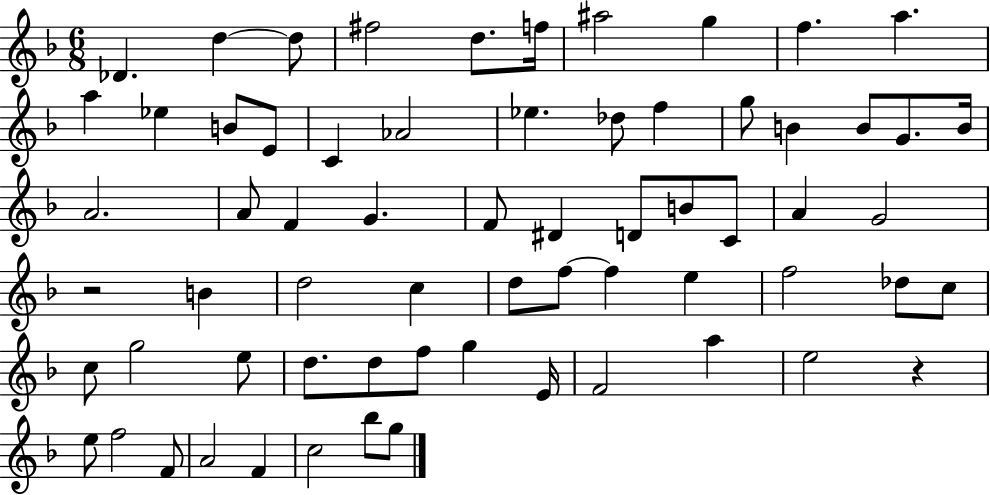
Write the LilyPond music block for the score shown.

{
  \clef treble
  \numericTimeSignature
  \time 6/8
  \key f \major
  des'4. d''4~ d''8 | fis''2 d''8. f''16 | ais''2 g''4 | f''4. a''4. | \break a''4 ees''4 b'8 e'8 | c'4 aes'2 | ees''4. des''8 f''4 | g''8 b'4 b'8 g'8. b'16 | \break a'2. | a'8 f'4 g'4. | f'8 dis'4 d'8 b'8 c'8 | a'4 g'2 | \break r2 b'4 | d''2 c''4 | d''8 f''8~ f''4 e''4 | f''2 des''8 c''8 | \break c''8 g''2 e''8 | d''8. d''8 f''8 g''4 e'16 | f'2 a''4 | e''2 r4 | \break e''8 f''2 f'8 | a'2 f'4 | c''2 bes''8 g''8 | \bar "|."
}